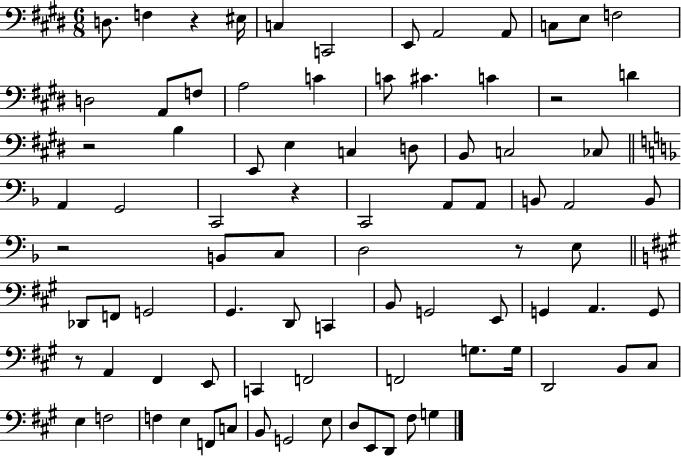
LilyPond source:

{
  \clef bass
  \numericTimeSignature
  \time 6/8
  \key e \major
  d8. f4 r4 eis16 | c4 c,2 | e,8 a,2 a,8 | c8 e8 f2 | \break d2 a,8 f8 | a2 c'4 | c'8 cis'4. c'4 | r2 d'4 | \break r2 b4 | e,8 e4 c4 d8 | b,8 c2 ces8 | \bar "||" \break \key d \minor a,4 g,2 | c,2 r4 | c,2 a,8 a,8 | b,8 a,2 b,8 | \break r2 b,8 c8 | d2 r8 e8 | \bar "||" \break \key a \major des,8 f,8 g,2 | gis,4. d,8 c,4 | b,8 g,2 e,8 | g,4 a,4. g,8 | \break r8 a,4 fis,4 e,8 | c,4 f,2 | f,2 g8. g16 | d,2 b,8 cis8 | \break e4 f2 | f4 e4 f,8 c8 | b,8 g,2 e8 | d8 e,8 d,8 fis8 g4 | \break \bar "|."
}